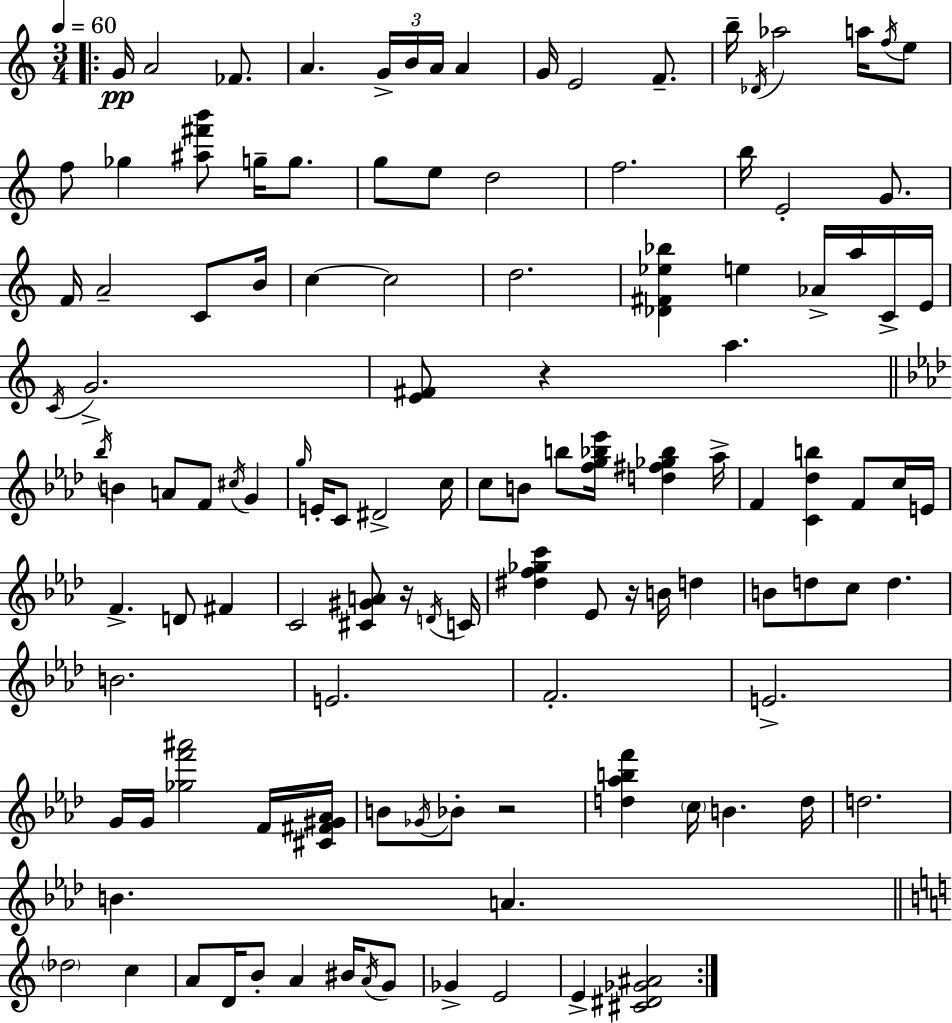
G4/s A4/h Fb4/e. A4/q. 3(G4/s B4/s A4/s) A4/q G4/s E4/h F4/e. B5/s {Db4/s} Ab5/h A5/s {F5/s} E5/e F5/e Gb5/q [A#5,F#6,B6]/e G5/s G5/e. G5/e E5/e D5/h F5/h. B5/s E4/h G4/e. F4/s A4/h C4/e B4/s C5/q C5/h D5/h. [Db4,F#4,Eb5,Bb5]/q E5/q Ab4/s A5/s C4/s E4/s {C4/s} G4/h. [E4,F#4]/e R/q A5/q. {Bb5/s} B4/q A4/e F4/e {C#5/s} G4/q {G5/s} E4/s C4/e D#4/h C5/s C5/e B4/e B5/e [F5,G5,Bb5,Eb6]/s [D5,F#5,Gb5,Bb5]/q Ab5/s F4/q [C4,Db5,B5]/q F4/e C5/s E4/s F4/q. D4/e F#4/q C4/h [C#4,G#4,A4]/e R/s {D4/s} C4/s [D#5,F5,Gb5,C6]/q Eb4/e R/s B4/s D5/q B4/e D5/e C5/e D5/q. B4/h. E4/h. F4/h. E4/h. G4/s G4/s [Gb5,F6,A#6]/h F4/s [C#4,F#4,G#4,Ab4]/s B4/e {Gb4/s} Bb4/e R/h [D5,Ab5,B5,F6]/q C5/s B4/q. D5/s D5/h. B4/q. A4/q. Db5/h C5/q A4/e D4/s B4/e A4/q B#4/s {A4/s} G4/e Gb4/q E4/h E4/q [C#4,D#4,Gb4,A#4]/h